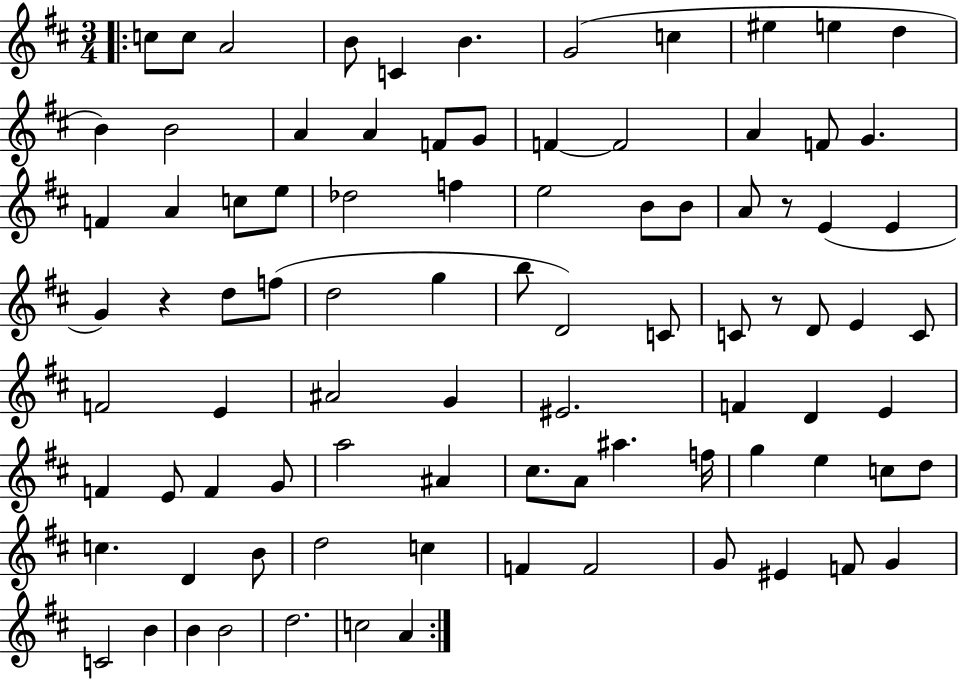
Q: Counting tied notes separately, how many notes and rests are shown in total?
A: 89